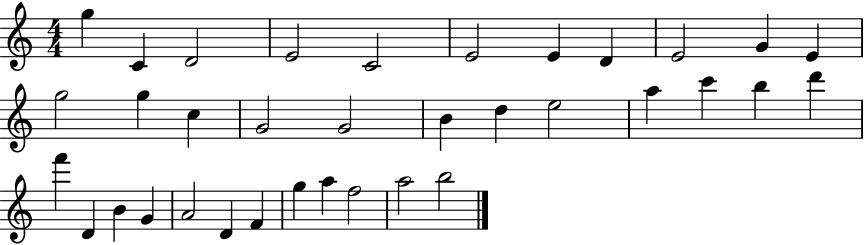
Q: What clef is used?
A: treble